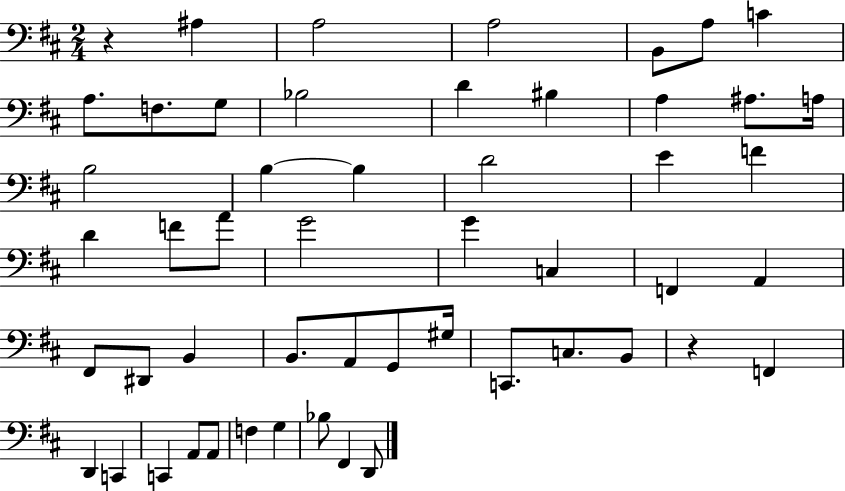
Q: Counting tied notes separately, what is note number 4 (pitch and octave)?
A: B2